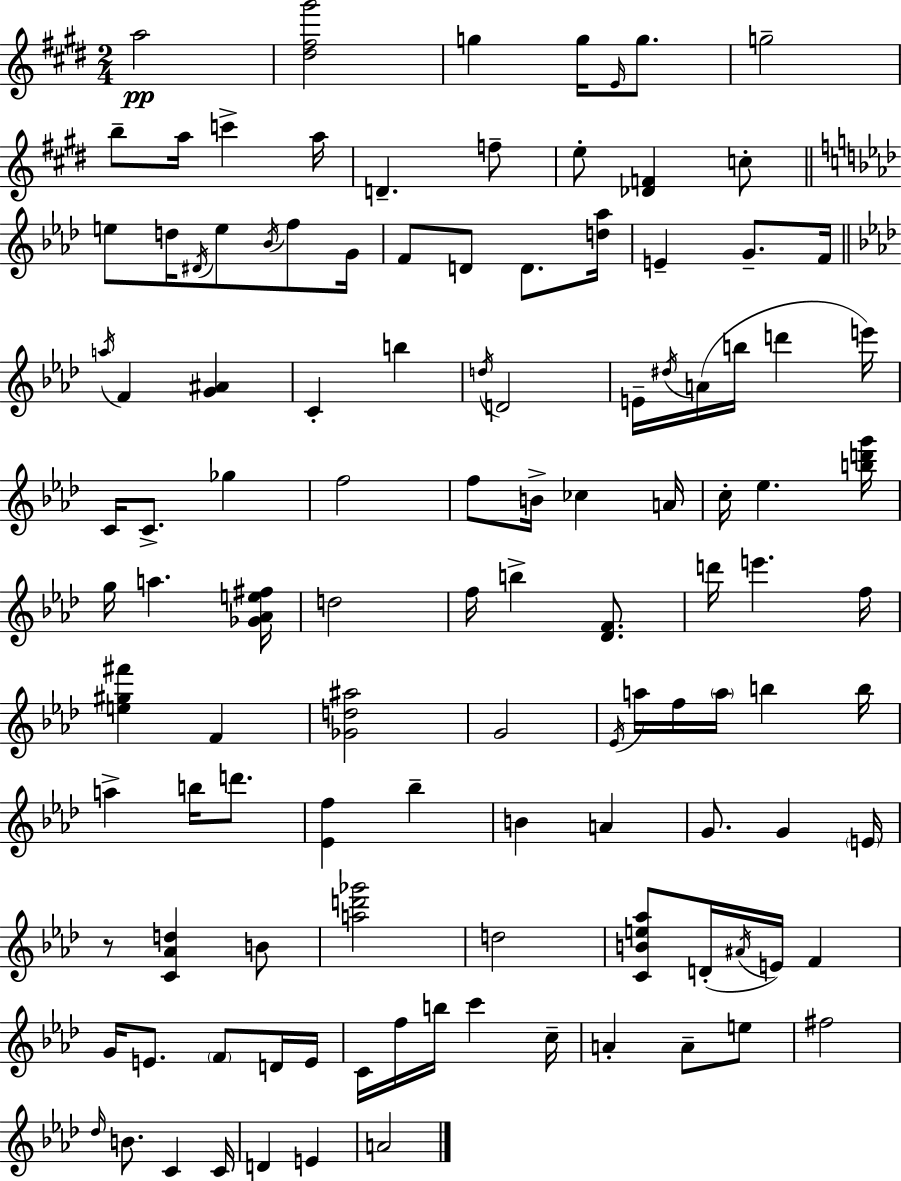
{
  \clef treble
  \numericTimeSignature
  \time 2/4
  \key e \major
  a''2\pp | <dis'' fis'' gis'''>2 | g''4 g''16 \grace { e'16 } g''8. | g''2-- | \break b''8-- a''16 c'''4-> a''16 | d'4.-- f''8-- | e''8-. <des' f'>4 c''8-. | \bar "||" \break \key aes \major e''8 d''16 \acciaccatura { dis'16 } e''8 \acciaccatura { bes'16 } f''8 g'16 | f'8 d'8 d'8. <d'' aes''>16 | e'4-- g'8.-- f'16 | \bar "||" \break \key aes \major \acciaccatura { a''16 } f'4 <g' ais'>4 | c'4-. b''4 | \acciaccatura { d''16 } d'2 | e'16-- \acciaccatura { dis''16 } a'16( b''16 d'''4 e'''16) | \break c'16 c'8.-> ges''4 | f''2 | f''8 b'16-> ces''4 a'16 | c''16-. ees''4. <b'' d''' g'''>16 | \break g''16 a''4. <ges' aes' e'' fis''>16 | d''2 | f''16 b''4-> <des' f'>8. | d'''16 e'''4. f''16 | \break <e'' gis'' fis'''>4 f'4 | <ges' d'' ais''>2 | g'2 | \acciaccatura { ees'16 } a''16 f''16 \parenthesize a''16 b''4 b''16 | \break a''4-> b''16 d'''8. | <ees' f''>4 bes''4-- | b'4 a'4 | g'8. g'4 \parenthesize e'16 | \break r8 <c' aes' d''>4 b'8 | <a'' d''' ges'''>2 | d''2 | <c' b' e'' aes''>8 d'16-.( \acciaccatura { ais'16 } e'16) f'4 | \break g'16 e'8. \parenthesize f'8 d'16 e'16 | c'16 f''16 b''16 c'''4 c''16-- | a'4-. a'8-- e''8 | fis''2 | \break \grace { des''16 } b'8. c'4 c'16 | d'4 e'4 | a'2 | \bar "|."
}